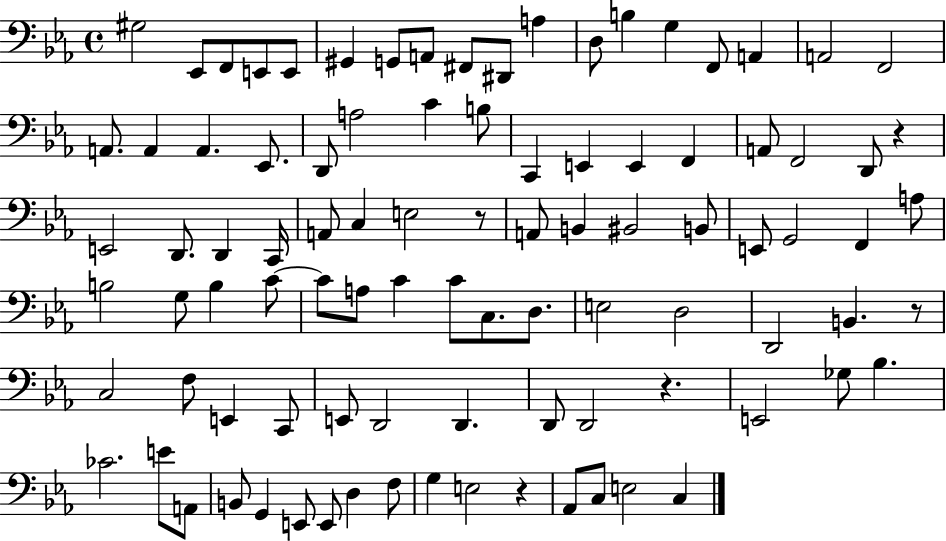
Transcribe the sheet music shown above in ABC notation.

X:1
T:
M:C
L:1/8
K:Eb clef=bass
^G,4 E,, F,, =E,, =E,, | ^G,,2 =G,, =A,, ^F,, ^D,, =A,2 | D, =B,2 G,2 F,, =A,,2 | =A,,4 F,,4 |
=A,,3/2 =A,,2 =A,,3 E,,3/2 | D,, =A,4 C2 =B, | C,,2 =E,,2 =E,,2 F,,2 | =A,, F,,4 D,, z2 |
=E,,4 D,,3/2 D,,2 C,,/2 | =A,, C,2 =E,4 z | =A,, =B,,2 ^B,,4 =B,, | =E,, G,,4 F,,2 =A, |
=B,4 G, =B,2 C- | C =A, C2 C C,3/2 D,3/2 | =E,4 D,4 | D,,4 =B,,3 z |
C,4 F, =E,,2 C,, | =E,, D,,4 D,,3 | D,, D,,4 z3 | =E,,4 _G, B,3 |
_C6 =E =A,, | =B,, G,,2 =E,, =E,, D,2 F, | G,2 =E,4 z2 | A,, C, =E,4 C,2 |]